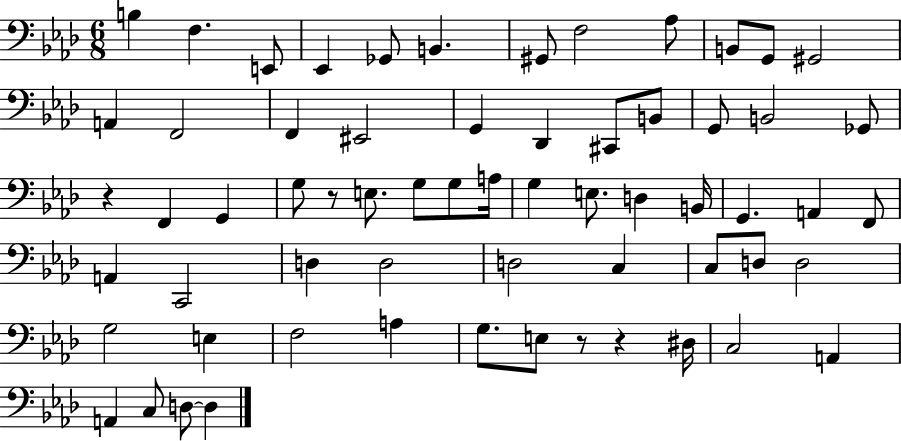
X:1
T:
M:6/8
L:1/8
K:Ab clef=bass
=B,2 F,3 =E,, | E,,2 _G,, =B,,3 | ^G,, F,4 A, | =B,, G,, ^G,,4 |
=A,,2 F,,4 | F,,2 ^E,,4 | G,,2 D,,2 ^C,, =B,, | G,, =B,,4 _G,, |
z2 F,,2 G,,2 | G, z =E,3/2 G, G, =A,/2 | G,2 =E,3/2 =D,2 =B,,/2 | G,,3 =A,,2 F,, |
=A,,2 C,,4 | =D,2 =D,4 | =D,4 C,2 | C, =D, =D,4 |
G,4 =E,2 | F,4 =A,2 | G,3/2 =E, z z2 ^D,/2 | C,4 =A,,2 |
=A,,2 C, =D,- =D,2 |]